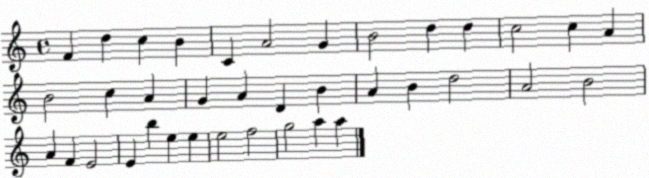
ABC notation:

X:1
T:
M:C
L:1/8
K:C
F2 d2 c2 B2 | C2 A4 G2 | B4 d2 d2 | c4 c2 A2 |
B4 c2 A2 | G2 A2 D2 B2 | A2 B2 d4 | A4 B4 |
A2 F2 E4 | E2 b2 e2 e2 | e4 f4 | g4 a2 a2 |]